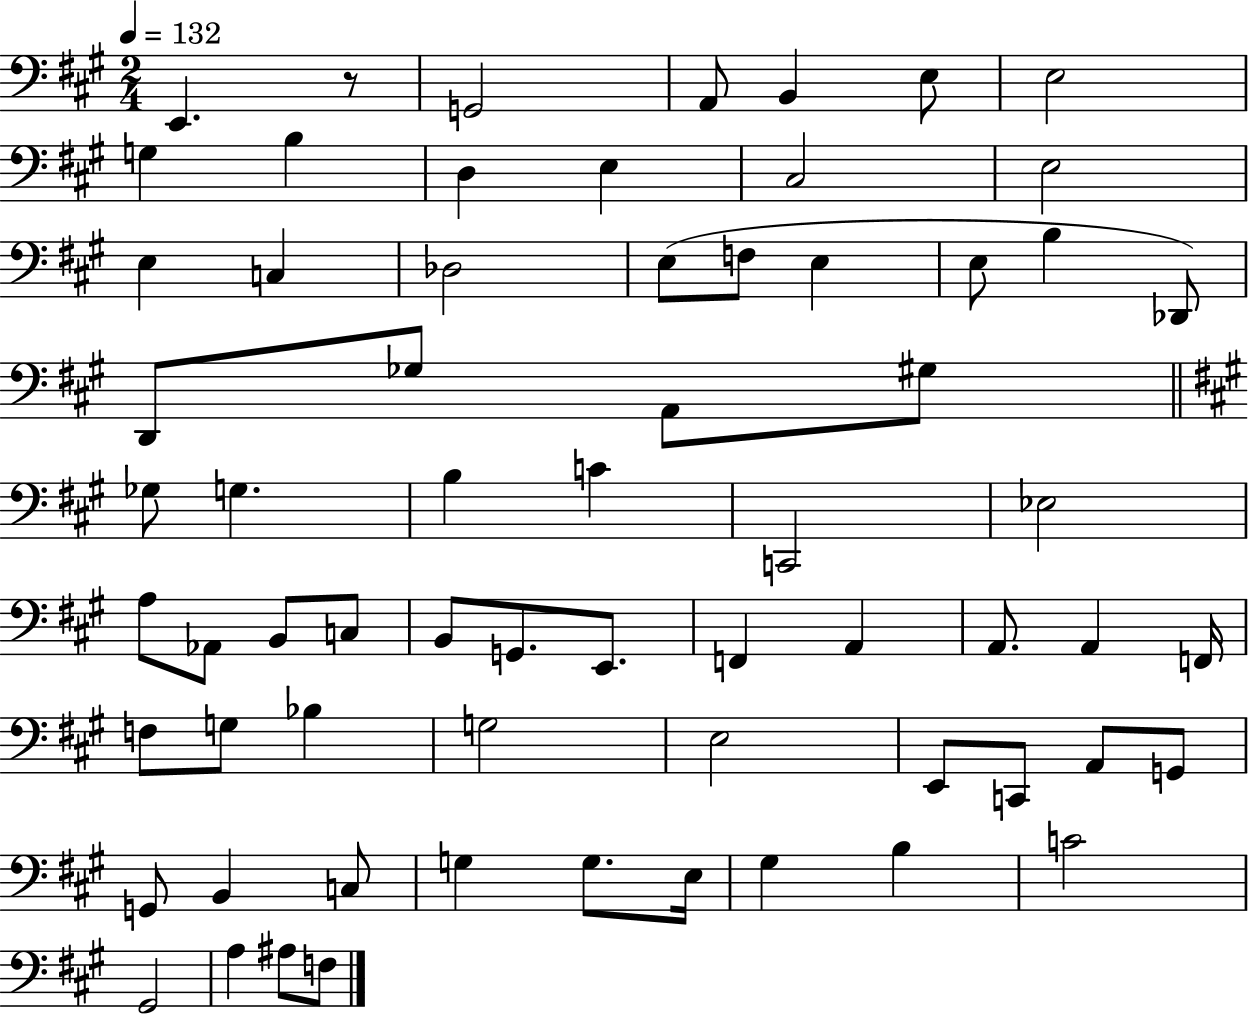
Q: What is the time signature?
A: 2/4